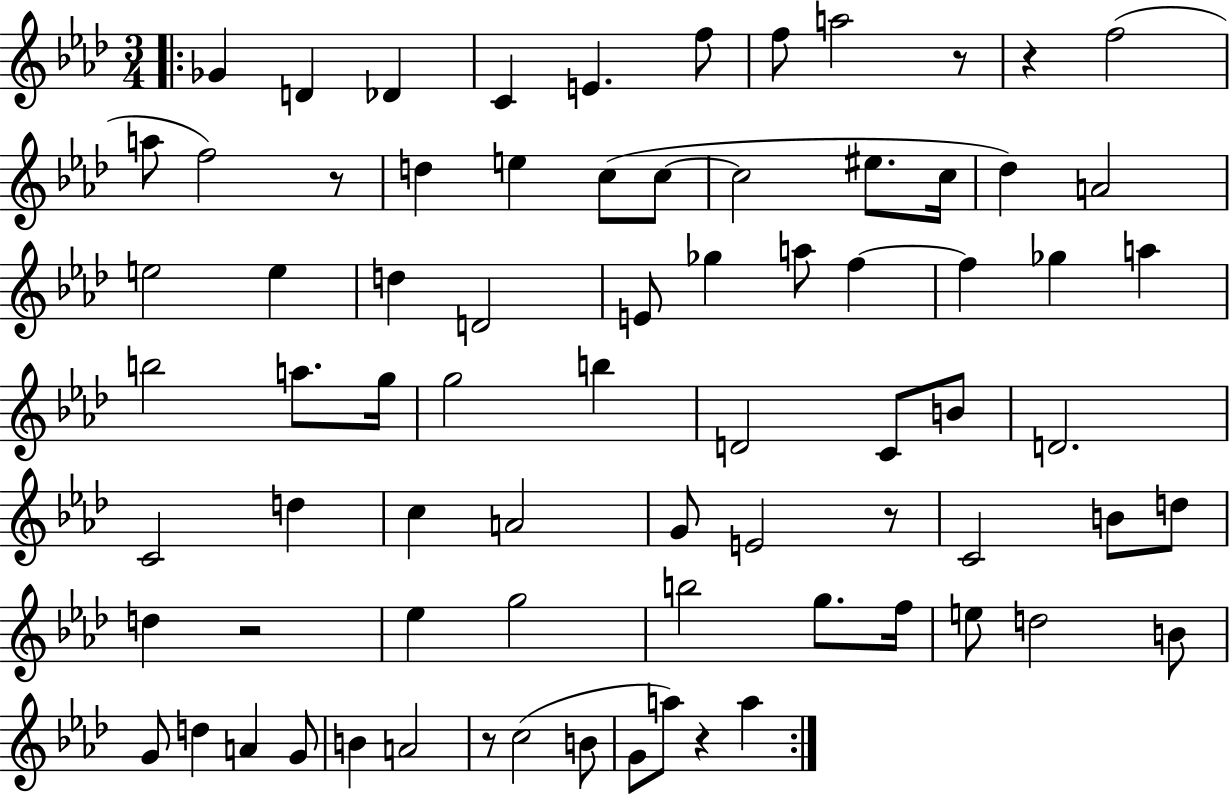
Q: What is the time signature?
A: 3/4